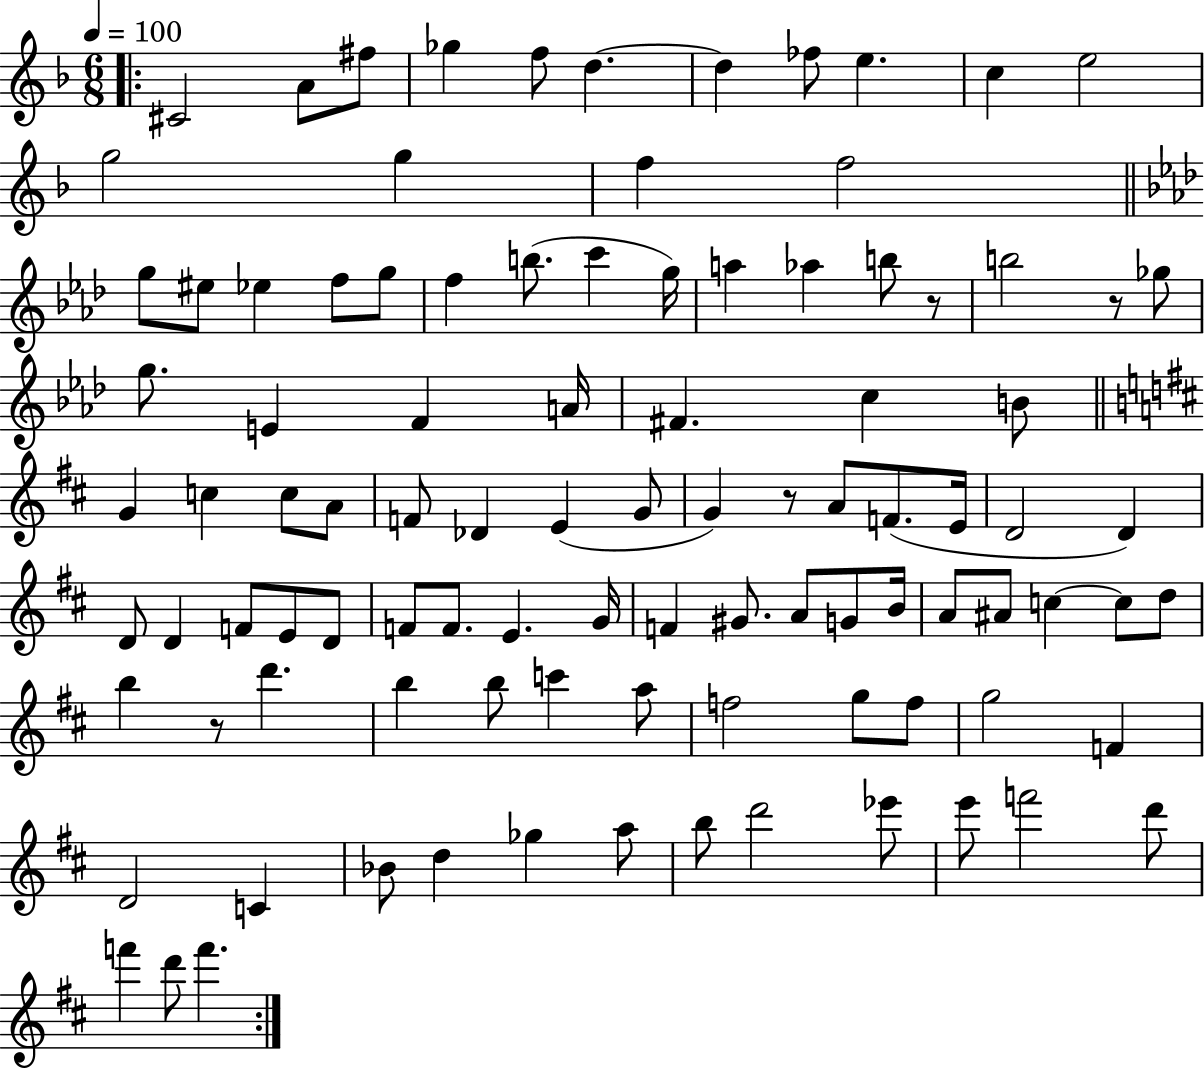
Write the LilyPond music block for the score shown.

{
  \clef treble
  \numericTimeSignature
  \time 6/8
  \key f \major
  \tempo 4 = 100
  \repeat volta 2 { \bar ".|:" cis'2 a'8 fis''8 | ges''4 f''8 d''4.~ | d''4 fes''8 e''4. | c''4 e''2 | \break g''2 g''4 | f''4 f''2 | \bar "||" \break \key aes \major g''8 eis''8 ees''4 f''8 g''8 | f''4 b''8.( c'''4 g''16) | a''4 aes''4 b''8 r8 | b''2 r8 ges''8 | \break g''8. e'4 f'4 a'16 | fis'4. c''4 b'8 | \bar "||" \break \key d \major g'4 c''4 c''8 a'8 | f'8 des'4 e'4( g'8 | g'4) r8 a'8 f'8.( e'16 | d'2 d'4) | \break d'8 d'4 f'8 e'8 d'8 | f'8 f'8. e'4. g'16 | f'4 gis'8. a'8 g'8 b'16 | a'8 ais'8 c''4~ c''8 d''8 | \break b''4 r8 d'''4. | b''4 b''8 c'''4 a''8 | f''2 g''8 f''8 | g''2 f'4 | \break d'2 c'4 | bes'8 d''4 ges''4 a''8 | b''8 d'''2 ees'''8 | e'''8 f'''2 d'''8 | \break f'''4 d'''8 f'''4. | }
}